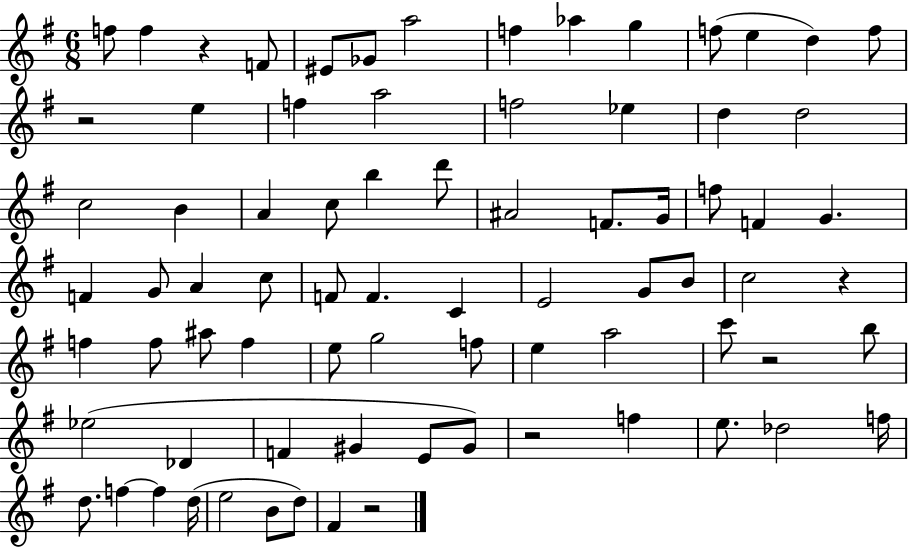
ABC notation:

X:1
T:
M:6/8
L:1/8
K:G
=f =f2 z2 =F | ^E _G a4 | =f2 _a2 g2 | (=f e2 d2) =f |
z4 e2 | =f2 a4 | =f4 _e2 | d2 d4 |
c4 B2 | A2 c b2 d' | ^A4 =F3/2 G/2 | =f =F2 G3 |
=F2 G A2 c | =F =F3 C2 | E4 G B | c4 z2 |
=f2 =f ^a =f2 | e g4 =f | e2 a4 | c' z4 b |
(_e4 _D2 | =F2 ^G2 E ^G) | z4 =f2 | e3/2 _d4 =f/2 |
d3/2 =f2- =f2 (d/2 | e4 B d) | F2 z4 |]